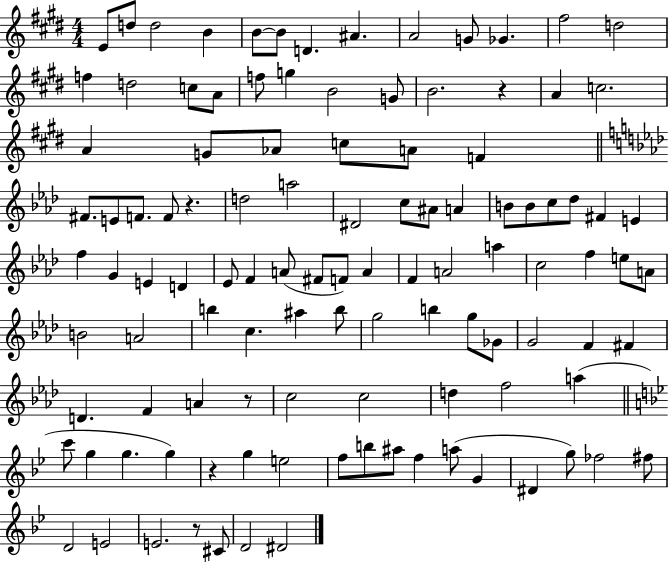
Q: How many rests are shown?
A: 5